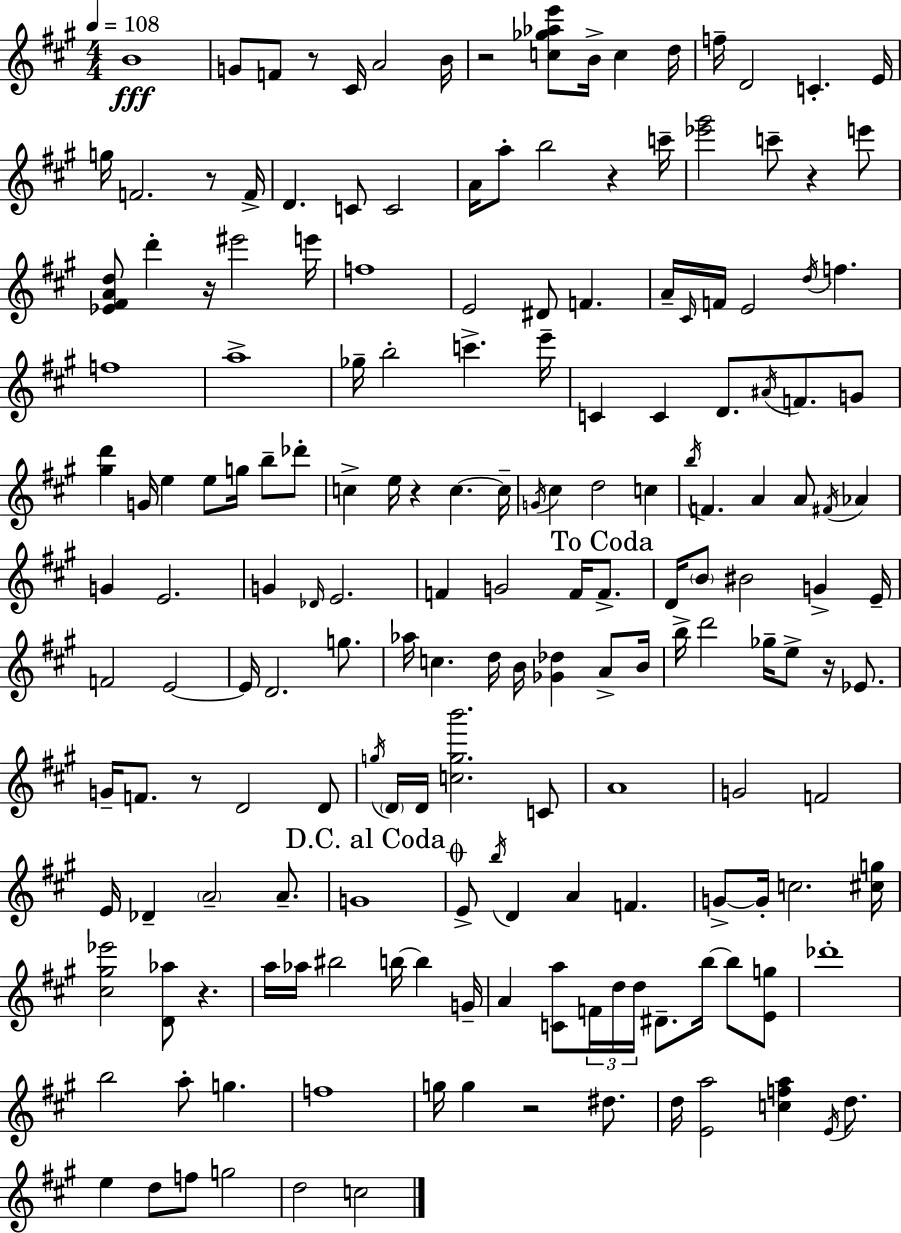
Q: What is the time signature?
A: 4/4